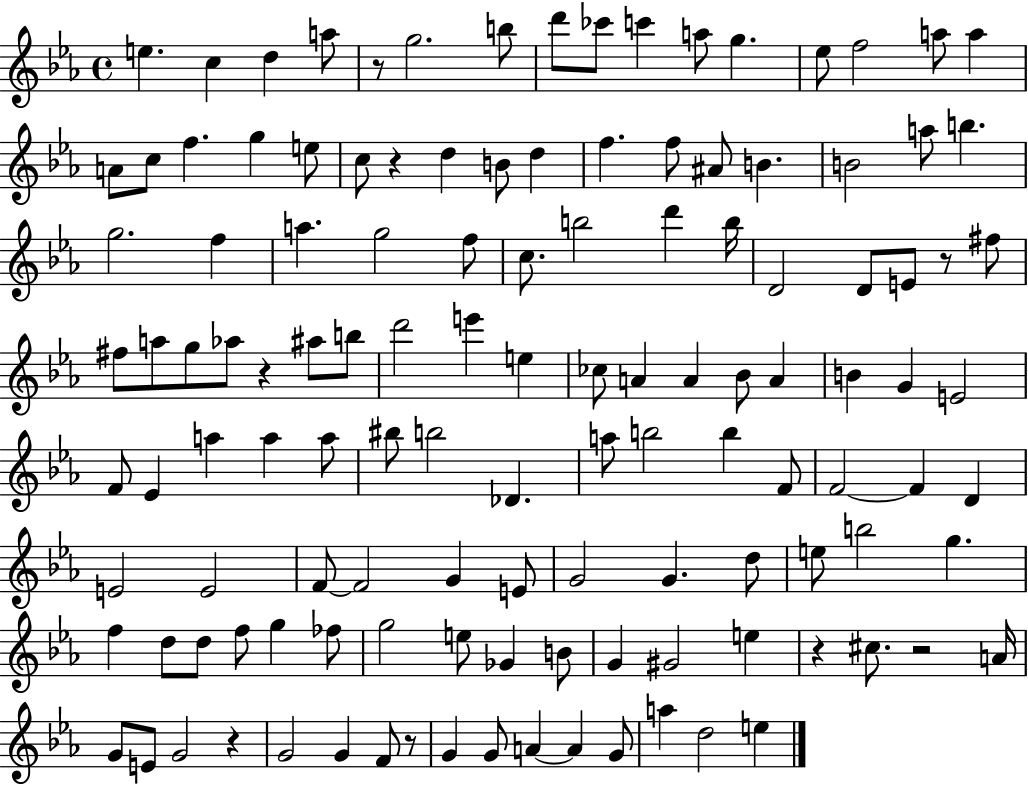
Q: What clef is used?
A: treble